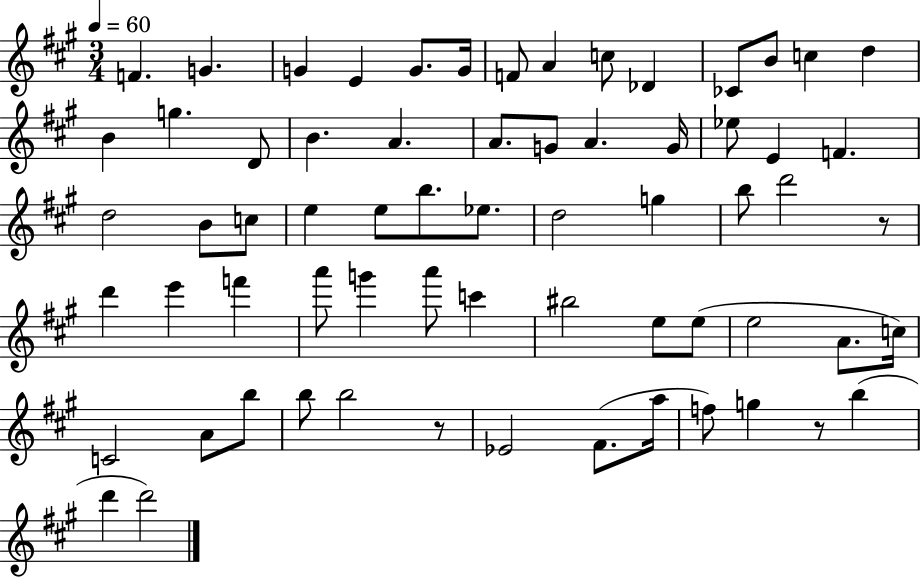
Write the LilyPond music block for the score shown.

{
  \clef treble
  \numericTimeSignature
  \time 3/4
  \key a \major
  \tempo 4 = 60
  f'4. g'4. | g'4 e'4 g'8. g'16 | f'8 a'4 c''8 des'4 | ces'8 b'8 c''4 d''4 | \break b'4 g''4. d'8 | b'4. a'4. | a'8. g'8 a'4. g'16 | ees''8 e'4 f'4. | \break d''2 b'8 c''8 | e''4 e''8 b''8. ees''8. | d''2 g''4 | b''8 d'''2 r8 | \break d'''4 e'''4 f'''4 | a'''8 g'''4 a'''8 c'''4 | bis''2 e''8 e''8( | e''2 a'8. c''16) | \break c'2 a'8 b''8 | b''8 b''2 r8 | ees'2 fis'8.( a''16 | f''8) g''4 r8 b''4( | \break d'''4 d'''2) | \bar "|."
}